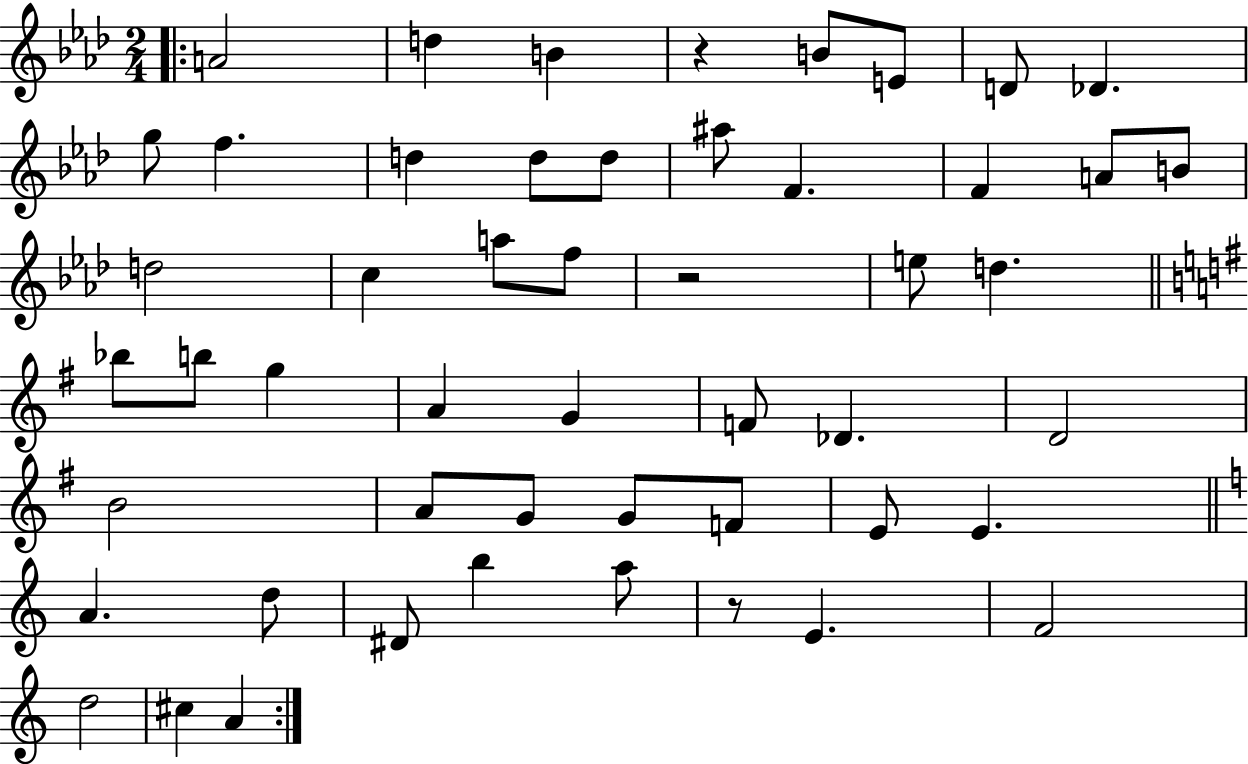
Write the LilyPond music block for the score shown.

{
  \clef treble
  \numericTimeSignature
  \time 2/4
  \key aes \major
  \repeat volta 2 { \bar ".|:" a'2 | d''4 b'4 | r4 b'8 e'8 | d'8 des'4. | \break g''8 f''4. | d''4 d''8 d''8 | ais''8 f'4. | f'4 a'8 b'8 | \break d''2 | c''4 a''8 f''8 | r2 | e''8 d''4. | \break \bar "||" \break \key e \minor bes''8 b''8 g''4 | a'4 g'4 | f'8 des'4. | d'2 | \break b'2 | a'8 g'8 g'8 f'8 | e'8 e'4. | \bar "||" \break \key a \minor a'4. d''8 | dis'8 b''4 a''8 | r8 e'4. | f'2 | \break d''2 | cis''4 a'4 | }
}